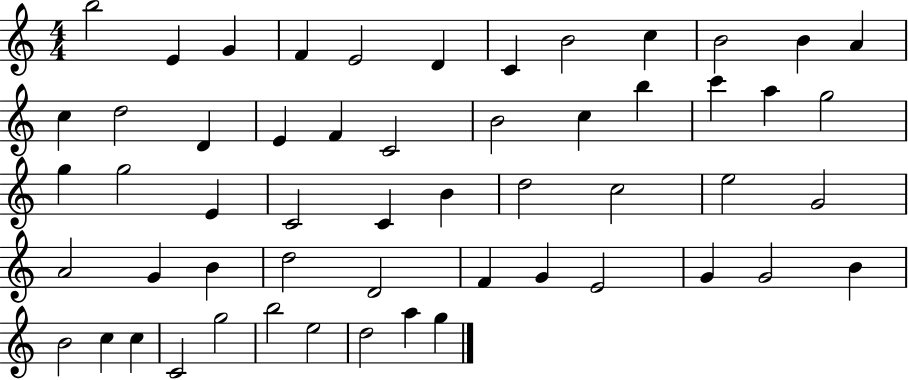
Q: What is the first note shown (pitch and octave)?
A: B5